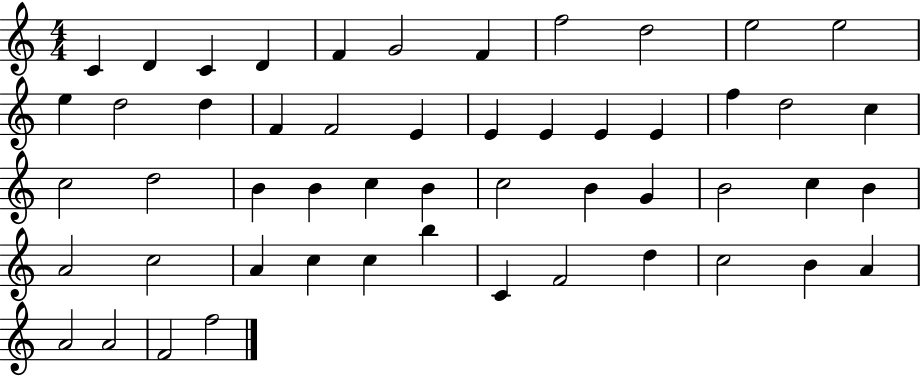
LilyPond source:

{
  \clef treble
  \numericTimeSignature
  \time 4/4
  \key c \major
  c'4 d'4 c'4 d'4 | f'4 g'2 f'4 | f''2 d''2 | e''2 e''2 | \break e''4 d''2 d''4 | f'4 f'2 e'4 | e'4 e'4 e'4 e'4 | f''4 d''2 c''4 | \break c''2 d''2 | b'4 b'4 c''4 b'4 | c''2 b'4 g'4 | b'2 c''4 b'4 | \break a'2 c''2 | a'4 c''4 c''4 b''4 | c'4 f'2 d''4 | c''2 b'4 a'4 | \break a'2 a'2 | f'2 f''2 | \bar "|."
}